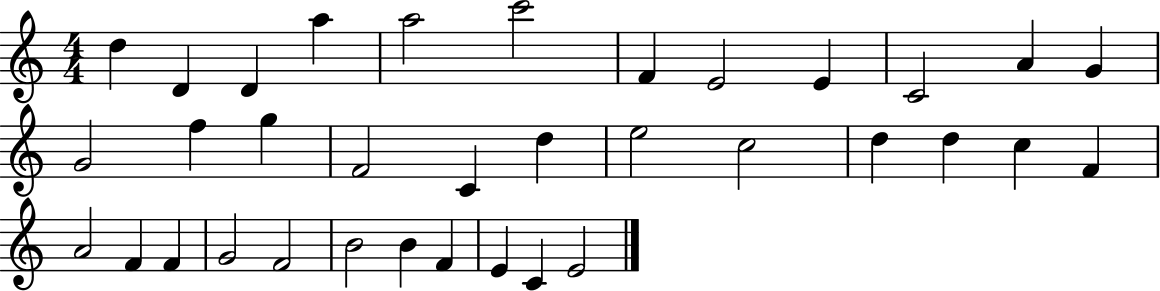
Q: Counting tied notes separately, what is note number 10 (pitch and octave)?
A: C4